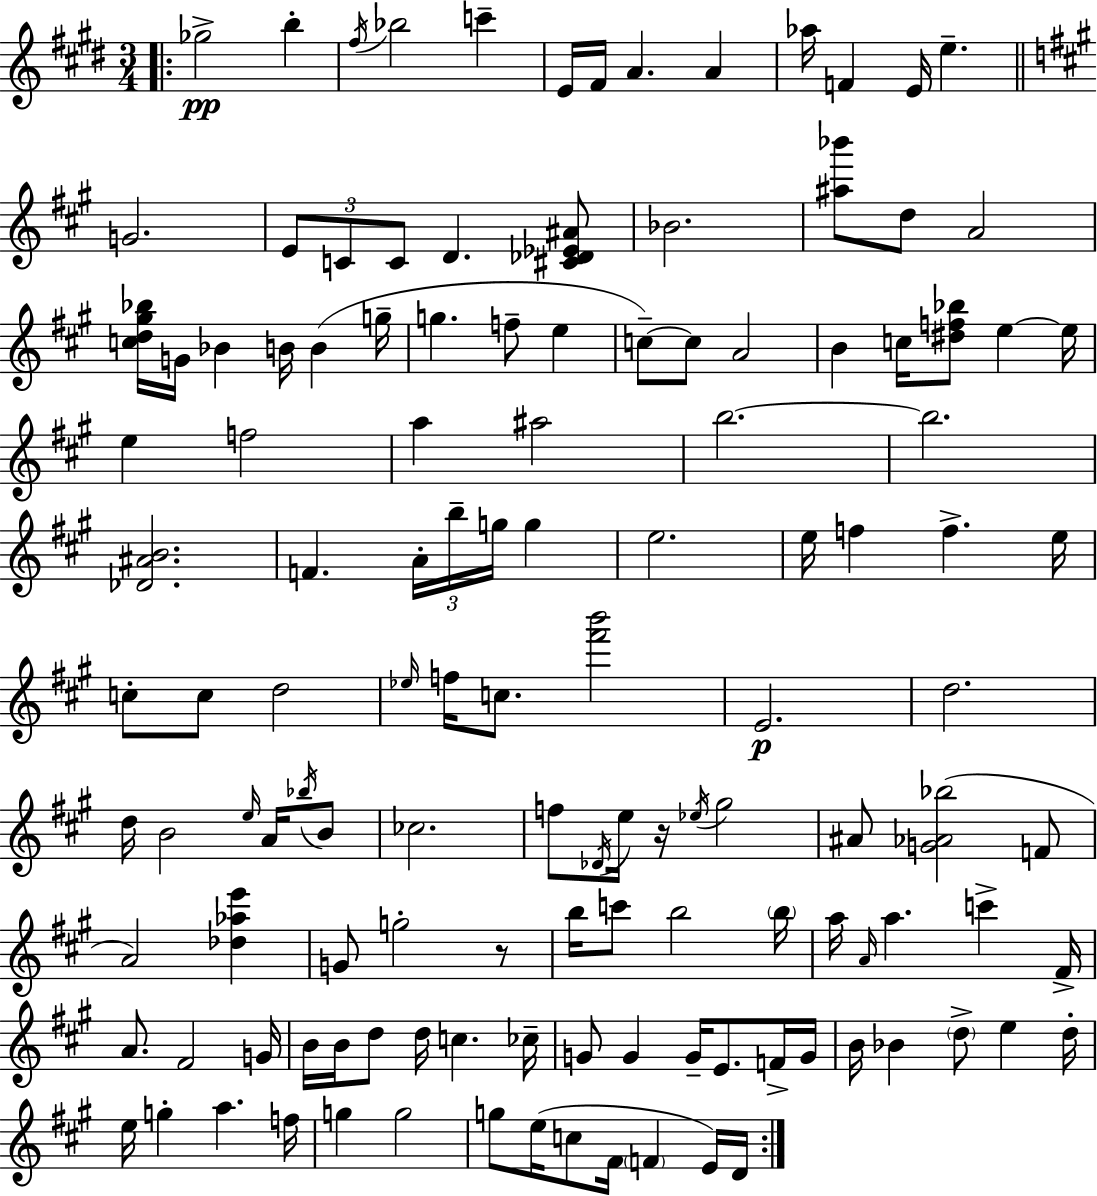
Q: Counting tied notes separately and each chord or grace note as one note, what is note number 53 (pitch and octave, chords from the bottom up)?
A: E5